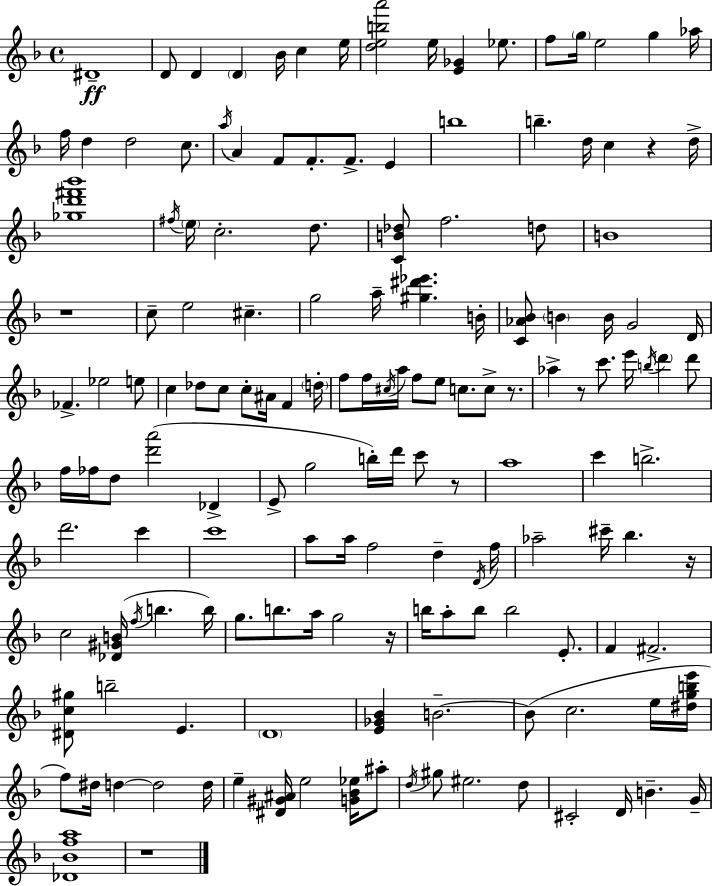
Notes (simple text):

D#4/w D4/e D4/q D4/q Bb4/s C5/q E5/s [D5,E5,B5,A6]/h E5/s [E4,Gb4]/q Eb5/e. F5/e G5/s E5/h G5/q Ab5/s F5/s D5/q D5/h C5/e. {A5/s} A4/q F4/e F4/e. F4/e. E4/q B5/w B5/q. D5/s C5/q R/q D5/s [Gb5,D6,F#6,Bb6]/w {F#5/s} E5/s C5/h. D5/e. [C4,B4,Db5]/e F5/h. D5/e B4/w R/w C5/e E5/h C#5/q. G5/h A5/s [G#5,D#6,Eb6]/q. B4/s [C4,Ab4,Bb4]/e B4/q B4/s G4/h D4/s Fb4/q. Eb5/h E5/e C5/q Db5/e C5/e C5/e A#4/s F4/q D5/s F5/e F5/s {C#5/s} A5/s F5/e E5/e C5/e. C5/e R/e. Ab5/q R/e C6/e. E6/s {B5/s} D6/q D6/e F5/s Fb5/s D5/e [D6,A6]/h Db4/q E4/e G5/h B5/s D6/s C6/e R/e A5/w C6/q B5/h. D6/h. C6/q C6/w A5/e A5/s F5/h D5/q {D4/s} F5/s Ab5/h C#6/s Bb5/q. R/s C5/h [Db4,G#4,B4]/s {F5/s} B5/q. B5/s G5/e. B5/e. A5/s G5/h R/s B5/s A5/e B5/e B5/h E4/e. F4/q F#4/h. [D#4,C5,G#5]/e B5/h E4/q. D4/w [E4,Gb4,Bb4]/q B4/h. B4/e C5/h. E5/s [D#5,G5,B5,E6]/s F5/e D#5/s D5/q D5/h D5/s E5/q [D#4,G#4,A#4]/s E5/h [G4,Bb4,Eb5]/s A#5/e {D5/s} G#5/e E#5/h. D5/e C#4/h D4/s B4/q. G4/s [Db4,Bb4,F5,A5]/w R/w